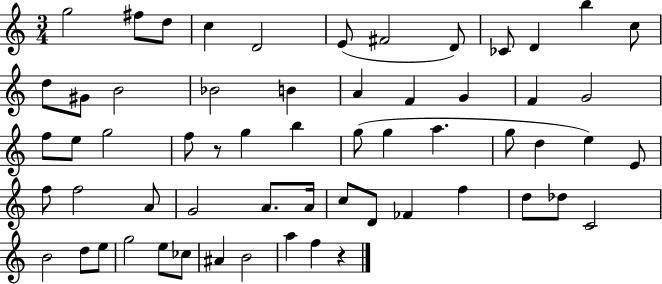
G5/h F#5/e D5/e C5/q D4/h E4/e F#4/h D4/e Cb4/e D4/q B5/q C5/e D5/e G#4/e B4/h Bb4/h B4/q A4/q F4/q G4/q F4/q G4/h F5/e E5/e G5/h F5/e R/e G5/q B5/q G5/e G5/q A5/q. G5/e D5/q E5/q E4/e F5/e F5/h A4/e G4/h A4/e. A4/s C5/e D4/e Fb4/q F5/q D5/e Db5/e C4/h B4/h D5/e E5/e G5/h E5/e Cb5/e A#4/q B4/h A5/q F5/q R/q